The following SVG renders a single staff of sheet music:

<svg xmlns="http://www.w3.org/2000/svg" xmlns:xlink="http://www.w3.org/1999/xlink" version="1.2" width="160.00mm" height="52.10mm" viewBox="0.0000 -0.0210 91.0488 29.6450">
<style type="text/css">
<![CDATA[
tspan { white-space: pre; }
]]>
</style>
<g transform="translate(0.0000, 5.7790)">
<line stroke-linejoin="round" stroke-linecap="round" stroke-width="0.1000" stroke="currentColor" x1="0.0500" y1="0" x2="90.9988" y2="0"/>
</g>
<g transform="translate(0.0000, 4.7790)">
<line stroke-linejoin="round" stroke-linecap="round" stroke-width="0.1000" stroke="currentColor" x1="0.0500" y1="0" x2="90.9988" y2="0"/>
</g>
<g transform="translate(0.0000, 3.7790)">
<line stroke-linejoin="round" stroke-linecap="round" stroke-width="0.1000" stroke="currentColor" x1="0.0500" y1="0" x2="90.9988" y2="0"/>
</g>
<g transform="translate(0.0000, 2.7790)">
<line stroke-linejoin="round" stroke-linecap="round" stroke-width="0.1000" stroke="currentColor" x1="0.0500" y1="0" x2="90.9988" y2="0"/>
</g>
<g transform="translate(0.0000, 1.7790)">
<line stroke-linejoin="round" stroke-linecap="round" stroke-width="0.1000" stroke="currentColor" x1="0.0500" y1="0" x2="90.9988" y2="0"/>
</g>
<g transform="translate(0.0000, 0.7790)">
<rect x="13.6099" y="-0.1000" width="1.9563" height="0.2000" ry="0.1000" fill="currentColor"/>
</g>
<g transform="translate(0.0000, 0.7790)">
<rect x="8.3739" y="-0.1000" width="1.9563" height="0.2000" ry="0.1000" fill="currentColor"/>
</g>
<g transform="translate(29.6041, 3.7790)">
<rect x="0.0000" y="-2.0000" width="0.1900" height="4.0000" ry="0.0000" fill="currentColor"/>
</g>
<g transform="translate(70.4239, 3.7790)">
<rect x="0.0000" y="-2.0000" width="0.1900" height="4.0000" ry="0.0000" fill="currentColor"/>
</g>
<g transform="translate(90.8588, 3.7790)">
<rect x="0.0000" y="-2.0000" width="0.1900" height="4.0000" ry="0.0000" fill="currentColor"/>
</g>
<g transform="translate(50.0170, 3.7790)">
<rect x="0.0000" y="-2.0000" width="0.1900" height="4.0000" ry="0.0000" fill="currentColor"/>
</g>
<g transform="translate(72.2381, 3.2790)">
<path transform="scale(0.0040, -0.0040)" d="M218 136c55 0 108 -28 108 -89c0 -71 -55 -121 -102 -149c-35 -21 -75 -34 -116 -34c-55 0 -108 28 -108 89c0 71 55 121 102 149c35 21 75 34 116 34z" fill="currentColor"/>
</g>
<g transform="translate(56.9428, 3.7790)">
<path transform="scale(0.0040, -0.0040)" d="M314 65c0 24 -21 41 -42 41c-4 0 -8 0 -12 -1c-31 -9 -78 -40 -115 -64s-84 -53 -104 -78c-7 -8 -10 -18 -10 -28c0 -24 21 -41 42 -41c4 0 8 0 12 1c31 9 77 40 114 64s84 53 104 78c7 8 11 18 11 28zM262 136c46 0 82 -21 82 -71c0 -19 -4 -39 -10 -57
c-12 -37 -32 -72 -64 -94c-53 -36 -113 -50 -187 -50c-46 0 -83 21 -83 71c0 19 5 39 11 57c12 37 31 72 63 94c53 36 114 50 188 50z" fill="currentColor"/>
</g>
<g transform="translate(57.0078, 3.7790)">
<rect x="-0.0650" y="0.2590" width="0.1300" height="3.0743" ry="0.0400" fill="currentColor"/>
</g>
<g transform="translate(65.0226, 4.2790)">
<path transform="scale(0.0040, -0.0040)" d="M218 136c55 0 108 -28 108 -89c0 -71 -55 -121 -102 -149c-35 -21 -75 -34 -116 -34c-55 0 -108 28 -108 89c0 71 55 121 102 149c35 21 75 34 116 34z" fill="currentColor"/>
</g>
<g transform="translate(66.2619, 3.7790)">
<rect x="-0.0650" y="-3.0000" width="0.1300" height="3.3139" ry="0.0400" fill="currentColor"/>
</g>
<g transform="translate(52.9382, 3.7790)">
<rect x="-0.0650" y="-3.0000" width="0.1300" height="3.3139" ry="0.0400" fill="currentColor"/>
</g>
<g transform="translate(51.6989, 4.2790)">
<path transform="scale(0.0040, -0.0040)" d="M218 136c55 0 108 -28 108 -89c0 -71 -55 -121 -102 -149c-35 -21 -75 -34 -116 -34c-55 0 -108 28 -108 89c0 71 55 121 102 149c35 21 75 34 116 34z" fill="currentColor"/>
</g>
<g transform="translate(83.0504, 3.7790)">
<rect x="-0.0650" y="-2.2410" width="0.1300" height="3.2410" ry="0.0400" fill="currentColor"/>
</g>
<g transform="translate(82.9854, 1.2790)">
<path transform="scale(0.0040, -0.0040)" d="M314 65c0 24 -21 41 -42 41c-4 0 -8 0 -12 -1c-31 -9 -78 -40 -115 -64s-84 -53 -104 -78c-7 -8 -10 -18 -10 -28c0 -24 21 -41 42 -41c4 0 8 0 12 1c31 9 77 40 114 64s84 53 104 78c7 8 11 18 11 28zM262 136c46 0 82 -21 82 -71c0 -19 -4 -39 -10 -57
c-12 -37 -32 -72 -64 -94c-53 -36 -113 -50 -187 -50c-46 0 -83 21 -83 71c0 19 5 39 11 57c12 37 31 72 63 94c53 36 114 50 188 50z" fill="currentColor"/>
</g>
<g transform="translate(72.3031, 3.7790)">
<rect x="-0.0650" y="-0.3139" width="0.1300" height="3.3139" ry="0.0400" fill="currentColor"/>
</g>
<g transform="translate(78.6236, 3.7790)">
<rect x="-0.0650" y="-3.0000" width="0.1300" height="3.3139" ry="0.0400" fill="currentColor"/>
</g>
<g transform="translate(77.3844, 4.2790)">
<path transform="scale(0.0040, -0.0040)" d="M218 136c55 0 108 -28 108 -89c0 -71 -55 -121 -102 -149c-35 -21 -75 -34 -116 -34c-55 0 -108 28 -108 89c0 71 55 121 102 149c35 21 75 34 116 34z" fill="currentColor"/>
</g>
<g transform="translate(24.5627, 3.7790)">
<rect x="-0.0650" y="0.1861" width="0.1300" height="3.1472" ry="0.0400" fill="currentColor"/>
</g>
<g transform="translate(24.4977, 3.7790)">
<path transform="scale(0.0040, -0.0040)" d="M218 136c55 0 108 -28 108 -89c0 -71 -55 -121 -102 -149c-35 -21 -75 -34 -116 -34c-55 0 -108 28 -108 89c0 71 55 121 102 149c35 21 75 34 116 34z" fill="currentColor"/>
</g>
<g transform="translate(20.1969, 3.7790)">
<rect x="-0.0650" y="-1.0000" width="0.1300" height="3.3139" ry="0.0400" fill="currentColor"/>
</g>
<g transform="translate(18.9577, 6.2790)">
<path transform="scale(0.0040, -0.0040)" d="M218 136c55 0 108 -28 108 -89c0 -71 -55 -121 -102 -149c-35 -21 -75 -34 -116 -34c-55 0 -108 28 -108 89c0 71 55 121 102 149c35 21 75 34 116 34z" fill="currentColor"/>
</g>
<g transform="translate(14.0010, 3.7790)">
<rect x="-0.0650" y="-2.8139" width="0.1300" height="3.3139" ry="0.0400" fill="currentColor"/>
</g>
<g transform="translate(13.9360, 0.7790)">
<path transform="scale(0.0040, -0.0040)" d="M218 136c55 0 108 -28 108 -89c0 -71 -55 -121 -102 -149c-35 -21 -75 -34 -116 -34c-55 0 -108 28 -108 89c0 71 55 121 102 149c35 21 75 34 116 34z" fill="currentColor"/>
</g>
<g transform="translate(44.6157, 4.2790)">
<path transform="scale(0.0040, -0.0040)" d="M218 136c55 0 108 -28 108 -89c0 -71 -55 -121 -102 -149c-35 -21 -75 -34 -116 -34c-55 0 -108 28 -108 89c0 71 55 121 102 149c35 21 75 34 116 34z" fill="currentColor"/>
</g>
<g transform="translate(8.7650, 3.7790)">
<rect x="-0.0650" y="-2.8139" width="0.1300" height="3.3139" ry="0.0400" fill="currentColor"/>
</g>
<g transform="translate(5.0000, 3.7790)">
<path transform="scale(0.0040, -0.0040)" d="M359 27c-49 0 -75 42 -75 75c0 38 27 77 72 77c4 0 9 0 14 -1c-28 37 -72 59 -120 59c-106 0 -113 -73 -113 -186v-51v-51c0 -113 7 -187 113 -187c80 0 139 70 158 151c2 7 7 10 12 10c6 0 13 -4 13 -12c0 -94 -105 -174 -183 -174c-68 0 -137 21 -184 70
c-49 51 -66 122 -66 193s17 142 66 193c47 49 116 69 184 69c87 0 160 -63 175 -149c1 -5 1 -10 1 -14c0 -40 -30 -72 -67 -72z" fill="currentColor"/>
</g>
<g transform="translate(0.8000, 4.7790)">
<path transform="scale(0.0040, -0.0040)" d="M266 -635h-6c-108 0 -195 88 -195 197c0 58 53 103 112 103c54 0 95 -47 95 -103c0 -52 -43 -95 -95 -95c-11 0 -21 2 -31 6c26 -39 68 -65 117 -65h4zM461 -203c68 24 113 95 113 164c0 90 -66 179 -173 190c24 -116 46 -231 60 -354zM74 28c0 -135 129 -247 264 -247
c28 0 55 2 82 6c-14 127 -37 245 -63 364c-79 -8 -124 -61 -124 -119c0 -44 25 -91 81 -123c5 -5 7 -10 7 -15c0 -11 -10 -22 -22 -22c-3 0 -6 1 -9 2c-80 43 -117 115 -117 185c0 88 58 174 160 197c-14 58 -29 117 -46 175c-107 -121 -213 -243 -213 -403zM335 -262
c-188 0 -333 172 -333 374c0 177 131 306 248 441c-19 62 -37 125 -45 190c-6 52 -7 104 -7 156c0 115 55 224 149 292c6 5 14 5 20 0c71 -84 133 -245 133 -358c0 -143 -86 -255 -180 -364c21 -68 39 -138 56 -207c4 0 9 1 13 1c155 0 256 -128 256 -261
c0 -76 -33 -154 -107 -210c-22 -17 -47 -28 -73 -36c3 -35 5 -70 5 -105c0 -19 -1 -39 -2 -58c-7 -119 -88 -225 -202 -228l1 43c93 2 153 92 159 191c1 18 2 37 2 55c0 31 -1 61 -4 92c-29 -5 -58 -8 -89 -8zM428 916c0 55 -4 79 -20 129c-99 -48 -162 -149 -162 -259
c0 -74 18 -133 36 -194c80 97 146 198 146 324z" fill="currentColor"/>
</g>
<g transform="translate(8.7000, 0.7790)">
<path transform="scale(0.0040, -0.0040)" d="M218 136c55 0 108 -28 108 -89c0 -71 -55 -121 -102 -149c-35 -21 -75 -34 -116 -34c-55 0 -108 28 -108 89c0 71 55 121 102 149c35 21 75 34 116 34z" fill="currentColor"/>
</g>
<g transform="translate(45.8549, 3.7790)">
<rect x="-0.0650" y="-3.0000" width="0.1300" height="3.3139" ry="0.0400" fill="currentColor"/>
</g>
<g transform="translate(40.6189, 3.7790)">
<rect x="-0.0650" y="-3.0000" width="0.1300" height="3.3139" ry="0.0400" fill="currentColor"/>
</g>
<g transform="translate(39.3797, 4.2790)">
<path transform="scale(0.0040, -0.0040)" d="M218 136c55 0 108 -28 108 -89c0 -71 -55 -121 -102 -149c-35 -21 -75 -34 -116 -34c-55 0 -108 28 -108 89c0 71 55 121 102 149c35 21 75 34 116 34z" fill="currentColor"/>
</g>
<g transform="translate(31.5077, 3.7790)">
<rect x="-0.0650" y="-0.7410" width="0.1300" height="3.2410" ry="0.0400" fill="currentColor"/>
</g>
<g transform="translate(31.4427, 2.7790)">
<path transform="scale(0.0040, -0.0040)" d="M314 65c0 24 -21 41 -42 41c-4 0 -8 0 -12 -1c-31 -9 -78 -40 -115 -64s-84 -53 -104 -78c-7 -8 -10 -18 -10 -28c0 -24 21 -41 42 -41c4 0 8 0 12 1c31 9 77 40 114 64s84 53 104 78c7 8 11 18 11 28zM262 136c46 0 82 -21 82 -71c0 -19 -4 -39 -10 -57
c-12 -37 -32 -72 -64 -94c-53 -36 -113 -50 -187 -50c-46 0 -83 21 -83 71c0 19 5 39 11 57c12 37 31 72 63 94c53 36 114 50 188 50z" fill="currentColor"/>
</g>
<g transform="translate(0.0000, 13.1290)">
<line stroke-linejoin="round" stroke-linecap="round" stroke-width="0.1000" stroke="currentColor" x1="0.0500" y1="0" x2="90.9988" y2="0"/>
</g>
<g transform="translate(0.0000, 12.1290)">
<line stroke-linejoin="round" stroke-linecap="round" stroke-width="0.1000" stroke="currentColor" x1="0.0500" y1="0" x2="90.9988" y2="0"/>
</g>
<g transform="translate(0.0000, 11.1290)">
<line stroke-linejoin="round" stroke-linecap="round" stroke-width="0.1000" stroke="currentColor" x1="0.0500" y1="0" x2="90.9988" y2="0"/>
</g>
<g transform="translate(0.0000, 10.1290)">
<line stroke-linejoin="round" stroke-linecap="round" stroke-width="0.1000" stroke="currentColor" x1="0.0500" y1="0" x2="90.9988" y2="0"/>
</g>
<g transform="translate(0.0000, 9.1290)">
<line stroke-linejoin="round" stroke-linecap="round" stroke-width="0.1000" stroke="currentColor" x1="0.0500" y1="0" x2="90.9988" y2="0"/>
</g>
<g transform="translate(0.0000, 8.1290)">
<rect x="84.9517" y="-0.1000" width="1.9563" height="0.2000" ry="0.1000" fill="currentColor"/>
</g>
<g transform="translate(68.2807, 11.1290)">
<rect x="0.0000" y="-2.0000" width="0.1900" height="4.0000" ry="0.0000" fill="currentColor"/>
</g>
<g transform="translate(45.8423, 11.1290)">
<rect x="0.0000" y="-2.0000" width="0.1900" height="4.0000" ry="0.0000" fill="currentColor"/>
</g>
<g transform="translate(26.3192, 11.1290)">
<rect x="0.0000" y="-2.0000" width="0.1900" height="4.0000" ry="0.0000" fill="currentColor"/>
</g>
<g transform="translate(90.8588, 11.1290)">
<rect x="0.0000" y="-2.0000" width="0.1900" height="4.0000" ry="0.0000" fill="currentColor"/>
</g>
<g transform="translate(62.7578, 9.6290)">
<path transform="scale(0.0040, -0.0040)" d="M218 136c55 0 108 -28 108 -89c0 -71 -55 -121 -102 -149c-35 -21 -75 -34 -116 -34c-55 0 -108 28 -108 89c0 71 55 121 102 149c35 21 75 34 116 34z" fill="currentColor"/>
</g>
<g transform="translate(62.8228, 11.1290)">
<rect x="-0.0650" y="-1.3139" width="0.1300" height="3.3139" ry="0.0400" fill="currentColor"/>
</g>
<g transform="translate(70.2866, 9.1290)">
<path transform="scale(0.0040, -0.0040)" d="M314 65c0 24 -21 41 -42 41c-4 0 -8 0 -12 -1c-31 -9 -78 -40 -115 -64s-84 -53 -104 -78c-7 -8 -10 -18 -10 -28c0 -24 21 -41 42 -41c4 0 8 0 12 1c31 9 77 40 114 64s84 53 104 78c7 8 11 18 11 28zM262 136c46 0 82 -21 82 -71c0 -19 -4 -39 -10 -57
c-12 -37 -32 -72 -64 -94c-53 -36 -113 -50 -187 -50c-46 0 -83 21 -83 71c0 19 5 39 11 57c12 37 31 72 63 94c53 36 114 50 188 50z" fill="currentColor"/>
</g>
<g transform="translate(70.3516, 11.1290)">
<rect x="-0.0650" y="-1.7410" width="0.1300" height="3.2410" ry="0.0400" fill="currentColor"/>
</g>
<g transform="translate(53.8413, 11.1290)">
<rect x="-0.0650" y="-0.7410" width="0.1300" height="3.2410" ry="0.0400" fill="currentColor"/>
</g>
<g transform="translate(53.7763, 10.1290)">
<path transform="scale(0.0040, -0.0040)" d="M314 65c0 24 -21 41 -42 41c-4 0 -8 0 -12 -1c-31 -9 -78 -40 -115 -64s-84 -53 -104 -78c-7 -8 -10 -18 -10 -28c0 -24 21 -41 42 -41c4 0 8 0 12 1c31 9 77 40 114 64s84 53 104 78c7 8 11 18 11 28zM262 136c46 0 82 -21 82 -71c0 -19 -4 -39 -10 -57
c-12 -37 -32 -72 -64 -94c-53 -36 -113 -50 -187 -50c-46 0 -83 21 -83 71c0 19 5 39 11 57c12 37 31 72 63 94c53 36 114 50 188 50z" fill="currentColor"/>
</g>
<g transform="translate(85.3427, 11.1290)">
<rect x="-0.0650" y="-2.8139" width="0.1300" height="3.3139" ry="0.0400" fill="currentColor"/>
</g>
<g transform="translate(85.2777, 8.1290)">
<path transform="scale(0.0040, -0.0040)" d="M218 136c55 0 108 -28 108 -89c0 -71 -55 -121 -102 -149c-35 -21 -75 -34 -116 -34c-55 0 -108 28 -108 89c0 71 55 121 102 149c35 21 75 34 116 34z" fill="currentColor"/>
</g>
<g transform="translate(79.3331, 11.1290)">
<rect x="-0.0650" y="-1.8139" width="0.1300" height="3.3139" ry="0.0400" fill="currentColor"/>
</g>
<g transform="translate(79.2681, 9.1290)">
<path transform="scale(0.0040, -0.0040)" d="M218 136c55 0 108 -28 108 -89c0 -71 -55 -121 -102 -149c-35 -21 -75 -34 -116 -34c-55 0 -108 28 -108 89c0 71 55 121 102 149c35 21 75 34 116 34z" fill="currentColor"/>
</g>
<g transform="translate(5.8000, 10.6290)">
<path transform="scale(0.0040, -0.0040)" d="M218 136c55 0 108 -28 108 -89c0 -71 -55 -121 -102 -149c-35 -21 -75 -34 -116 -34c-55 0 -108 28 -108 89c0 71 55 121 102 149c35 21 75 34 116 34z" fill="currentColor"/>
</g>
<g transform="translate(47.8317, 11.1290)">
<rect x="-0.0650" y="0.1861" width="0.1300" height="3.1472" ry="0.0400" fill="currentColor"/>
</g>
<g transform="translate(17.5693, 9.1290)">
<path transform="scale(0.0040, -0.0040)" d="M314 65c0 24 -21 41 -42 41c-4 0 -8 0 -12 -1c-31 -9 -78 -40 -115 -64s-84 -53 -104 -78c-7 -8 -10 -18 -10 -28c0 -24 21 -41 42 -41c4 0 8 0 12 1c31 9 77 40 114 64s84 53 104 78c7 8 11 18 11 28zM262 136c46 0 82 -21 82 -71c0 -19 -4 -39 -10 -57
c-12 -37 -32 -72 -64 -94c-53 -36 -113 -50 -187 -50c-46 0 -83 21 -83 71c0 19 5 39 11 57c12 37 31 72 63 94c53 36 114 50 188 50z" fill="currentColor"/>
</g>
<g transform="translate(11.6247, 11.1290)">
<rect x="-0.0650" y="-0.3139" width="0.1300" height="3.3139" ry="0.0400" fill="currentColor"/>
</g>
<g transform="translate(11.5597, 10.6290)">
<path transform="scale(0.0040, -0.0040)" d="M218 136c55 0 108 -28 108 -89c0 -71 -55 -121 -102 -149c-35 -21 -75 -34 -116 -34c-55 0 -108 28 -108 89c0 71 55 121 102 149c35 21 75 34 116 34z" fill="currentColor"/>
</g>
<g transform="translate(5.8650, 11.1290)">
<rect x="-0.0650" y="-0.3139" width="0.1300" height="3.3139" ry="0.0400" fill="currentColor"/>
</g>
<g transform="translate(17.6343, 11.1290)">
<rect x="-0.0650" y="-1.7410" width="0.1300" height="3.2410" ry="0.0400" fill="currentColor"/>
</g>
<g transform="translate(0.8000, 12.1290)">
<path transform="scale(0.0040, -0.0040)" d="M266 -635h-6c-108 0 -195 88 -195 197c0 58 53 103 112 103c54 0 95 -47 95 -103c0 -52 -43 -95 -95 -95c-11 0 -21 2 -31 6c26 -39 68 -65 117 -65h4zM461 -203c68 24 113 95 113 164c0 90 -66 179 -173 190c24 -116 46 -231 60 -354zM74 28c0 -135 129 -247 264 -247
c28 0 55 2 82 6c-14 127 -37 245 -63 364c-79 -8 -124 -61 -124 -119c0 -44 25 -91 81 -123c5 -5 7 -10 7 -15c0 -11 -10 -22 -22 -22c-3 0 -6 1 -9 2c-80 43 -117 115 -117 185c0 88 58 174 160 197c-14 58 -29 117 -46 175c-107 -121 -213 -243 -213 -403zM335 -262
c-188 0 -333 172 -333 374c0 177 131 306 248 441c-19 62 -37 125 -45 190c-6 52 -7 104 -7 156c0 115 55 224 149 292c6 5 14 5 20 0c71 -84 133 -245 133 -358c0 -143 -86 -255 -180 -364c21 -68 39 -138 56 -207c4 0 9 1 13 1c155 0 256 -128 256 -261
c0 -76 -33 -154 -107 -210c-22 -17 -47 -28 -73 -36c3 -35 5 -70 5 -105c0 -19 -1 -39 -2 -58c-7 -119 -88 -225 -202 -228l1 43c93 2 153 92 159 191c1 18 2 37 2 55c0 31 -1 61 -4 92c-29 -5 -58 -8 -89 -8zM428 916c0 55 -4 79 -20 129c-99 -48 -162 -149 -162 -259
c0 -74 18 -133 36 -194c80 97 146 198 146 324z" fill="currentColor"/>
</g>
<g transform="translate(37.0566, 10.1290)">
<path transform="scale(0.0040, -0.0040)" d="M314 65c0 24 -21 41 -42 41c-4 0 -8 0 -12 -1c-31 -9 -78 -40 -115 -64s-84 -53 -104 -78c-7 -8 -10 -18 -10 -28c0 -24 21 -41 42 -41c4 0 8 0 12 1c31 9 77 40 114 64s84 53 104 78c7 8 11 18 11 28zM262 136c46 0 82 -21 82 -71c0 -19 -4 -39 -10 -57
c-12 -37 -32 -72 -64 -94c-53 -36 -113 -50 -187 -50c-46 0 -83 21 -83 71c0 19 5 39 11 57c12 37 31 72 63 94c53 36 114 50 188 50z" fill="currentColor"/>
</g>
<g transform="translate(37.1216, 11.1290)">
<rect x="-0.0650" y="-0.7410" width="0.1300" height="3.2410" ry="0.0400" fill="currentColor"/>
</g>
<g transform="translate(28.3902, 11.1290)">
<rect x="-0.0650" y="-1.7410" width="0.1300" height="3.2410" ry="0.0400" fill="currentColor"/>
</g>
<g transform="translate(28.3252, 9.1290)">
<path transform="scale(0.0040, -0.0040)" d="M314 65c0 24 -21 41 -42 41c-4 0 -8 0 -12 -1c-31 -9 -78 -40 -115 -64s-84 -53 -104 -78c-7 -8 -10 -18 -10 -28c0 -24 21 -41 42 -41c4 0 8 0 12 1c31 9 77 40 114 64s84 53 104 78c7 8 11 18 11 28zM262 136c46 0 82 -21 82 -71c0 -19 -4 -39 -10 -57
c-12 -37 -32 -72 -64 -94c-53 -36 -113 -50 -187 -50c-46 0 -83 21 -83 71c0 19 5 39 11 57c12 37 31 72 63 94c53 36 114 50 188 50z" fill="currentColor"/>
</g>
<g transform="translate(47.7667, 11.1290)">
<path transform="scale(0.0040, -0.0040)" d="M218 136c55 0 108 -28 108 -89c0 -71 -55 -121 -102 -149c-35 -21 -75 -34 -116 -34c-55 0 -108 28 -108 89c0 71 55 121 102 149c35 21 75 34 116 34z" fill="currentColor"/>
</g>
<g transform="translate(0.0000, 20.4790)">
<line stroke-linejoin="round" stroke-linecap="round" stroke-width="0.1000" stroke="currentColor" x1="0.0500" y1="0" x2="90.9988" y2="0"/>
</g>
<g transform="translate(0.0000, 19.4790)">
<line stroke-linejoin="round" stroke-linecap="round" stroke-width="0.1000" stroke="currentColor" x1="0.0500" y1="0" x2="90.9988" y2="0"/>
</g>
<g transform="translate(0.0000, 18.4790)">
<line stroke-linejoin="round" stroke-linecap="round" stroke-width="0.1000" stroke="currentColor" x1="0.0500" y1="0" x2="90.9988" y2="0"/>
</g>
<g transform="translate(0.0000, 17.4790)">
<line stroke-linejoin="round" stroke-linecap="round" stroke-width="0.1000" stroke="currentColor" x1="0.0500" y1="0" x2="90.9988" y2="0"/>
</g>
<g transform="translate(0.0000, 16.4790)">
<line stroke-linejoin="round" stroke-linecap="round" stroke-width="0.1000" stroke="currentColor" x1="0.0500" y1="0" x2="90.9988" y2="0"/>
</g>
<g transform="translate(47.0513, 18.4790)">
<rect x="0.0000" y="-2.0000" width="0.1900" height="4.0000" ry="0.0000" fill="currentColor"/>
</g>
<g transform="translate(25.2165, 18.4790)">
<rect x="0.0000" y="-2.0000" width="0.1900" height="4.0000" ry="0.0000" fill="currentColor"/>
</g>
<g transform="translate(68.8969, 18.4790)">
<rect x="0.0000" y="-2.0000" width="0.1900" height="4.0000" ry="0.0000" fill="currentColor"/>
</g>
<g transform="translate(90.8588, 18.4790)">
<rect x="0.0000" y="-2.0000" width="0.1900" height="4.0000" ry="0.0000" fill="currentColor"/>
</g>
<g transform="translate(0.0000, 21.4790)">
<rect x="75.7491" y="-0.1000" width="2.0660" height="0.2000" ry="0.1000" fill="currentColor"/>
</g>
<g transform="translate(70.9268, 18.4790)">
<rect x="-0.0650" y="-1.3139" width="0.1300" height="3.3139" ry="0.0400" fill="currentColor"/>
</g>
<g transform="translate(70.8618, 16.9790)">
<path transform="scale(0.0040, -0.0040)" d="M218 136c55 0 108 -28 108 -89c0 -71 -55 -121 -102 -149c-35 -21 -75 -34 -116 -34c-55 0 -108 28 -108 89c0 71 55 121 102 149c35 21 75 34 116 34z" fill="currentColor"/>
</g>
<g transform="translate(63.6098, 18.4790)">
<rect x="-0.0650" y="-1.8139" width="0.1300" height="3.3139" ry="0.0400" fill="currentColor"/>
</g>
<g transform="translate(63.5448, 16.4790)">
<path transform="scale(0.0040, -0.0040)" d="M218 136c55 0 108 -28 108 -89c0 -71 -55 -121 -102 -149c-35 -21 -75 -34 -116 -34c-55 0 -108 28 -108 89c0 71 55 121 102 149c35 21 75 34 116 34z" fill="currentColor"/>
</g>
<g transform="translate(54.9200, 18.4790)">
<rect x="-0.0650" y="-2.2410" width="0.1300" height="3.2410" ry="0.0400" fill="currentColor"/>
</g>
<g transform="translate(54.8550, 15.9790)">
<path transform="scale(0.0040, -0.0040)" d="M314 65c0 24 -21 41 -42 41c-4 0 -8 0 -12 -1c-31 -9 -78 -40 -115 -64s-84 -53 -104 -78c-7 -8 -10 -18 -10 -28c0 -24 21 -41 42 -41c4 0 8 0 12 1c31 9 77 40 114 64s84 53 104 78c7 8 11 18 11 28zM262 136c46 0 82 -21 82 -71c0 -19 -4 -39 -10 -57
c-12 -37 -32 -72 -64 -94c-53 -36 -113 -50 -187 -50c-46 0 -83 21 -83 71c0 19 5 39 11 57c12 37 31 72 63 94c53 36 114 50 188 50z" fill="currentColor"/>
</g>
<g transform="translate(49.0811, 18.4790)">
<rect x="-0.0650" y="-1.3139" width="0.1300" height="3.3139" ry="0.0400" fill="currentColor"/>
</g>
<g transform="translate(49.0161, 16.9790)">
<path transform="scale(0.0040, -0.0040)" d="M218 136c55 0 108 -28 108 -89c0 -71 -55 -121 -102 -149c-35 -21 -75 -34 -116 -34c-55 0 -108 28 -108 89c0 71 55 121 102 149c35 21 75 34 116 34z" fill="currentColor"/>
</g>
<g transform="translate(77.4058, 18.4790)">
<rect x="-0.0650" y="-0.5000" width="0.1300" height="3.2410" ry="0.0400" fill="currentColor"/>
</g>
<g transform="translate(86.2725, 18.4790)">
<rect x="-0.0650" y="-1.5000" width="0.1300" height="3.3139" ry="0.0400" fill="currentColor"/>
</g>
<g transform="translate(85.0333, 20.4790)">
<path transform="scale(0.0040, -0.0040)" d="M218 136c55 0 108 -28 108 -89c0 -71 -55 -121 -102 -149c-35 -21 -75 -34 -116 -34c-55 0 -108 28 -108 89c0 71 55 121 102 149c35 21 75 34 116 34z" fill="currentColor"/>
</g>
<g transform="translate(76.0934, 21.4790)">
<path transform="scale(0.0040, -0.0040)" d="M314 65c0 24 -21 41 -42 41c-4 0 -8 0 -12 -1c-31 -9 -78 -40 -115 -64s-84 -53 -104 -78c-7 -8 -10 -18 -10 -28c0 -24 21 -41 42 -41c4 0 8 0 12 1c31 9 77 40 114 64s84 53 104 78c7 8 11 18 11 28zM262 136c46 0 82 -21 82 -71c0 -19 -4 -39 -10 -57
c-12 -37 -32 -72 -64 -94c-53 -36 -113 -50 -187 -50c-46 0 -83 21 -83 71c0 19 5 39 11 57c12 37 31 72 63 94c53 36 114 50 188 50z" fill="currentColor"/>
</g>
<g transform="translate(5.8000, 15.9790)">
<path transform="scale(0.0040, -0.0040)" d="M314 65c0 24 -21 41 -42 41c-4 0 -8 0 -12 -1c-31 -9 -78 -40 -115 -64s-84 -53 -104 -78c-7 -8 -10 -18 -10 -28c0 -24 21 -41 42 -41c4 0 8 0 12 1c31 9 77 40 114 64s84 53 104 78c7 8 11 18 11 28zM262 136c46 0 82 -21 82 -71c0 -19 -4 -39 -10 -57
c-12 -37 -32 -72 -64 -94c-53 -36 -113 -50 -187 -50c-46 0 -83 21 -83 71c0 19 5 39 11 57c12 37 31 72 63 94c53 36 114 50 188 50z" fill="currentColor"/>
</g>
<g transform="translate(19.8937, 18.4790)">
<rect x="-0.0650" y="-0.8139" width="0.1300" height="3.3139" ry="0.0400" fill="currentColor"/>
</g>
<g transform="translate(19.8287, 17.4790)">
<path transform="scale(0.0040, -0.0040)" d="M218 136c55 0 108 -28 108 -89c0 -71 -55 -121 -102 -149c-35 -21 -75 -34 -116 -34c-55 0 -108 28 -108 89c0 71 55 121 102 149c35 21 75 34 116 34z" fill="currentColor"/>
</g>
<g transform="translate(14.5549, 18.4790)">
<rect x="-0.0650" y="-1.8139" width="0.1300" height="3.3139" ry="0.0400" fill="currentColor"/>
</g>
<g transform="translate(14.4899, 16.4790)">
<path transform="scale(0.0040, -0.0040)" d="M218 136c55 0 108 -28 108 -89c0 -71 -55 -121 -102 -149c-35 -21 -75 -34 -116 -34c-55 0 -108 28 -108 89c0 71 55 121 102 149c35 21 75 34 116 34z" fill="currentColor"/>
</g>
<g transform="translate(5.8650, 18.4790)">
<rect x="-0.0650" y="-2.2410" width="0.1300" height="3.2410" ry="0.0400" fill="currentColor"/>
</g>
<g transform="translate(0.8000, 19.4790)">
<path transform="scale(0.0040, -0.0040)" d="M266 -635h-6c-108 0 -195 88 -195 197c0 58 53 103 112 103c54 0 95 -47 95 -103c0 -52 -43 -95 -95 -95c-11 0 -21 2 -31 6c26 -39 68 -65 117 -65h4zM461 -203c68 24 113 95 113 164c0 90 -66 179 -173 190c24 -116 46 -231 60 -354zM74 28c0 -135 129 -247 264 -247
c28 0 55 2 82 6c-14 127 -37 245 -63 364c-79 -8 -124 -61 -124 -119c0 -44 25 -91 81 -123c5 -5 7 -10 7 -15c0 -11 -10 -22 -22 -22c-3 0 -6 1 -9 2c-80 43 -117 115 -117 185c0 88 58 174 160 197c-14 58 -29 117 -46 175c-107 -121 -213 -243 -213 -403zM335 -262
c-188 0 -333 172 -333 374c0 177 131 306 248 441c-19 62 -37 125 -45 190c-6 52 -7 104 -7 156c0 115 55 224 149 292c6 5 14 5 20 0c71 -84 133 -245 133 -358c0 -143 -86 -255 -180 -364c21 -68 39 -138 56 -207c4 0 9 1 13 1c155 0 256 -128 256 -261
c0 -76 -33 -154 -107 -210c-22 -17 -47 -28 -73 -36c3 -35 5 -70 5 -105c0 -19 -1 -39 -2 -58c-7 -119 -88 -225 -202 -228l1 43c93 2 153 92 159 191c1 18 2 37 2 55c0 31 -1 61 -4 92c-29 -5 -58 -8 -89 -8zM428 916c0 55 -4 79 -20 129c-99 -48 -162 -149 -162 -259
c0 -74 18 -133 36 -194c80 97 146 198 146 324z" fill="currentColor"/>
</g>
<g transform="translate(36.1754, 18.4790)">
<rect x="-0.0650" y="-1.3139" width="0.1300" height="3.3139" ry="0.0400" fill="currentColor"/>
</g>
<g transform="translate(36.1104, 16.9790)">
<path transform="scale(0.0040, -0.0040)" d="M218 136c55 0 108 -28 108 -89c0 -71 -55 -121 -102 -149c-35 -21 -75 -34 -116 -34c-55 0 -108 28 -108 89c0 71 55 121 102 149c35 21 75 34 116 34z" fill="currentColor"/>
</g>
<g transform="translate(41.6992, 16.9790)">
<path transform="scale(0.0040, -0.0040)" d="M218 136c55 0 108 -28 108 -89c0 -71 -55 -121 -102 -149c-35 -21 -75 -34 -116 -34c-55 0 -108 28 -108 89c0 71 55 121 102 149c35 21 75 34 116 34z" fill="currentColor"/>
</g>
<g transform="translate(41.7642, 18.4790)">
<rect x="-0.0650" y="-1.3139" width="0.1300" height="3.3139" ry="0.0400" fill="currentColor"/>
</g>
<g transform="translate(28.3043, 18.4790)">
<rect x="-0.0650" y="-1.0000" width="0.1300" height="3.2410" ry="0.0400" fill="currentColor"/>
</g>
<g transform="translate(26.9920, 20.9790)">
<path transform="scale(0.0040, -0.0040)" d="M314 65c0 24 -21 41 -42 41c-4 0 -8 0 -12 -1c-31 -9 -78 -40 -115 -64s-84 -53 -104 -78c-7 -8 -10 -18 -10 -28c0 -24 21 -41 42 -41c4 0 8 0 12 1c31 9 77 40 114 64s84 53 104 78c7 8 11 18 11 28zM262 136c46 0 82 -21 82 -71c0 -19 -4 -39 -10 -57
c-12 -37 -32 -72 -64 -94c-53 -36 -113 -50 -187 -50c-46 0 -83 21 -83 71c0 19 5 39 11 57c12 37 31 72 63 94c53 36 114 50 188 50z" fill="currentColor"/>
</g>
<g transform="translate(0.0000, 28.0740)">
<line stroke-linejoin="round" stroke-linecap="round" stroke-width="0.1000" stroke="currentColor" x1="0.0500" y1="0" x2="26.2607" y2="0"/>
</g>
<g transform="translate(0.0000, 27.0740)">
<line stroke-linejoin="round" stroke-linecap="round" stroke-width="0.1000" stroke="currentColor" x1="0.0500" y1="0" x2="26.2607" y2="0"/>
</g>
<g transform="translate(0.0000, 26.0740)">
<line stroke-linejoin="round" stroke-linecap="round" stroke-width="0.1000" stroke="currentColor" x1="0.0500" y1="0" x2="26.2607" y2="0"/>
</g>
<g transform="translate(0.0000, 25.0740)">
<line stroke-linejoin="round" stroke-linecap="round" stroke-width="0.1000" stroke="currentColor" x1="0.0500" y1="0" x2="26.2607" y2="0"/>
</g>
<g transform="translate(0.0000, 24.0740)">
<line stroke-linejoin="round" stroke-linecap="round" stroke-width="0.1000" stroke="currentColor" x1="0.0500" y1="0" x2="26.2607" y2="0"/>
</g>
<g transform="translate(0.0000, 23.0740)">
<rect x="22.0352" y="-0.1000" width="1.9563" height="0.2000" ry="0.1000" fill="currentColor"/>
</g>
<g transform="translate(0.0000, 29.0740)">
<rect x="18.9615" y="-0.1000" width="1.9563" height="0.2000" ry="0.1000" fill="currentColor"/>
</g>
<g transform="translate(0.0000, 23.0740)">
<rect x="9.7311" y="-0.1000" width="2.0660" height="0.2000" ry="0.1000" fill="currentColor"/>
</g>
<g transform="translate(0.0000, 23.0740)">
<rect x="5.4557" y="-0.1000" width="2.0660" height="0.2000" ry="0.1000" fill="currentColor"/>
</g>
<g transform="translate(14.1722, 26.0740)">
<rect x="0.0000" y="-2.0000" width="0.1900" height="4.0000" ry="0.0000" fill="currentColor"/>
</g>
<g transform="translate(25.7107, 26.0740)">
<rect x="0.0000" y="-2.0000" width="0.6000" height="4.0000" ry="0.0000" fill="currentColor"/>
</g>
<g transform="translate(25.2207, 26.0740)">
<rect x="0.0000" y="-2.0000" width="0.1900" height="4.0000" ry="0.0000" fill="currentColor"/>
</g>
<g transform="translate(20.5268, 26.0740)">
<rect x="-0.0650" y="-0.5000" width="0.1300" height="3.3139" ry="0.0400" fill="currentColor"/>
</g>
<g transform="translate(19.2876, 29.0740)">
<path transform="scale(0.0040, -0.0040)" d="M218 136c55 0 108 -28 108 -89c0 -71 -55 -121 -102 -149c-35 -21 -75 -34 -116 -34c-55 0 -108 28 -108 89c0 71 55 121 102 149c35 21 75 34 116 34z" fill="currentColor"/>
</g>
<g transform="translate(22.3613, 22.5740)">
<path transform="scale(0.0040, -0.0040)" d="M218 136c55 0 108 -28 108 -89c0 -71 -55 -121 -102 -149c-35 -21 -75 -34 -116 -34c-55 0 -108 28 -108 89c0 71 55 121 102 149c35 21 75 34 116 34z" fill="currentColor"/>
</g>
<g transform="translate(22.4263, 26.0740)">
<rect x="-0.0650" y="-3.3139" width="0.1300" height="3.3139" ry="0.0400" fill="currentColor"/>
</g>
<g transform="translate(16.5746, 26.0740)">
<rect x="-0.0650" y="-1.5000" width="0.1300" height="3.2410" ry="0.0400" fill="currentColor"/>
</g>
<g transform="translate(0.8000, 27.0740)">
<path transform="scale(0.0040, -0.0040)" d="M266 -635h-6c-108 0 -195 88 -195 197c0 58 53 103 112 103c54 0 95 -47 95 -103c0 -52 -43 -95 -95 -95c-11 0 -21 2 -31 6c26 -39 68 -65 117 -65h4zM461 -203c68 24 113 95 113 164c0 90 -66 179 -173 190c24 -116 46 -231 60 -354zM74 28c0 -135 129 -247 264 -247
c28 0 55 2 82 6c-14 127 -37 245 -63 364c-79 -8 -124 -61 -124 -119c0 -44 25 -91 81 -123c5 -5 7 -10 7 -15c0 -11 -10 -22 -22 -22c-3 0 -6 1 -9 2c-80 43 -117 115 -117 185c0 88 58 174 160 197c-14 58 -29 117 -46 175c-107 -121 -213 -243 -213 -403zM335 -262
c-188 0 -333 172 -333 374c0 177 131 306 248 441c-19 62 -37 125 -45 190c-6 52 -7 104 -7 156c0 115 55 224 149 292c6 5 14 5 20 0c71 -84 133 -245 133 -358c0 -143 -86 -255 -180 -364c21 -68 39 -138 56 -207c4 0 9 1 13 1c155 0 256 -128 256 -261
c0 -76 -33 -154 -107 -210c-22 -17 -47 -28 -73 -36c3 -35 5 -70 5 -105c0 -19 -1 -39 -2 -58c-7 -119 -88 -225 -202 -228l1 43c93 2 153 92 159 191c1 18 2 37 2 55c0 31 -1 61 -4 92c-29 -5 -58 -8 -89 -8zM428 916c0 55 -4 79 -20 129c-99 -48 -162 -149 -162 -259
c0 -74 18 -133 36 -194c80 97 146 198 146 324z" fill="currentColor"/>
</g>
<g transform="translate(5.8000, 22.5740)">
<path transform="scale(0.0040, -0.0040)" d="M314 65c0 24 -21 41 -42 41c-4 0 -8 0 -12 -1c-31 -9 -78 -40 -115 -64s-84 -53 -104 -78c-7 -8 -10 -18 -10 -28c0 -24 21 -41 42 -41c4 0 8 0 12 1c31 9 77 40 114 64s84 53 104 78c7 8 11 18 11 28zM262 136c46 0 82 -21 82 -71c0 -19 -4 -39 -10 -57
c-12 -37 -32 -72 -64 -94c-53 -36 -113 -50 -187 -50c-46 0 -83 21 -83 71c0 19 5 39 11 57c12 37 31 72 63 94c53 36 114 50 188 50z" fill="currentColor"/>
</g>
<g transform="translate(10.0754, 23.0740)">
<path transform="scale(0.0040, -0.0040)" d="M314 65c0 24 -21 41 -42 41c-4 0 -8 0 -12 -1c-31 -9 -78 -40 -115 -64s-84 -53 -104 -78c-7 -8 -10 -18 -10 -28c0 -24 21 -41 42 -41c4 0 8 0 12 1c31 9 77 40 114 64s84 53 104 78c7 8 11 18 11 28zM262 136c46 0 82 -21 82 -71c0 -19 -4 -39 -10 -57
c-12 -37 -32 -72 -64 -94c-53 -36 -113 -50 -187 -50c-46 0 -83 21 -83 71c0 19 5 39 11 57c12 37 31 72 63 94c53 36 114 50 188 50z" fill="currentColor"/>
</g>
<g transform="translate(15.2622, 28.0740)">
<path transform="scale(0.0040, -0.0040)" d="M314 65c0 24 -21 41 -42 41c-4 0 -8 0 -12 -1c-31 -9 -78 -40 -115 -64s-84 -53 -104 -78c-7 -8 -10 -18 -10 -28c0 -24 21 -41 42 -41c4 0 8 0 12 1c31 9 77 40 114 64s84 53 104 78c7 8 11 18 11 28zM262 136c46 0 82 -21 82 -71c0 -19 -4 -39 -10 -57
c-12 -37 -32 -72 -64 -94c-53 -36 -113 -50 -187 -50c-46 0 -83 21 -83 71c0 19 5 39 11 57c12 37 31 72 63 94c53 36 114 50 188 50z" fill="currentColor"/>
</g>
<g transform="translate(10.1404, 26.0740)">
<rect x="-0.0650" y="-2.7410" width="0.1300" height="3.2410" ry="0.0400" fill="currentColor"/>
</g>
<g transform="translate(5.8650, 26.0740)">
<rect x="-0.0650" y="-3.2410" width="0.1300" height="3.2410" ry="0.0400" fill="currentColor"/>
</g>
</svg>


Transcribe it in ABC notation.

X:1
T:
M:C
L:1/8
K:C
a2 a2 D2 B2 | d4 A2 A2 | A2 B4 A2 | c2 A2 g4 |
c2 c2 f4 | f4 d4 | B2 d4 e2 | f4 f2 a2 |
g4 f2 d2 | D4 e2 e2 | e2 g4 f2 | e2 C4 E2 |
b4 a4 | E4 C2 b2 |]